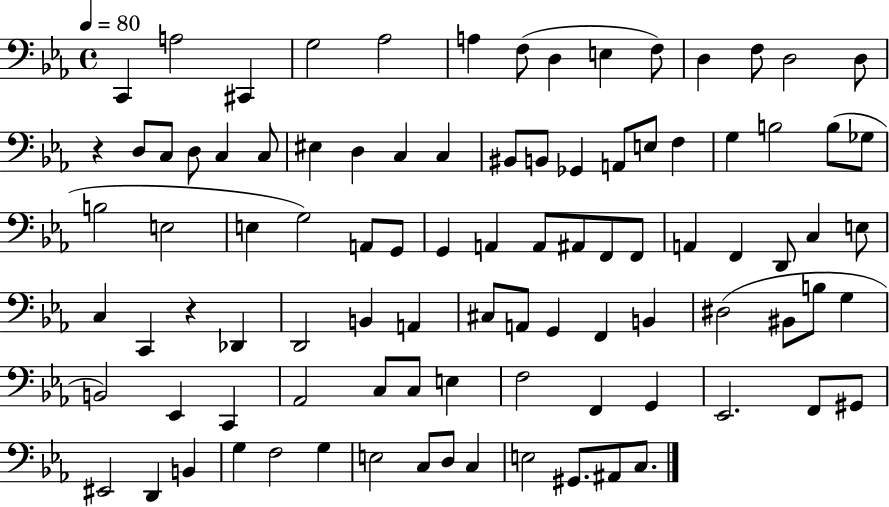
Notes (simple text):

C2/q A3/h C#2/q G3/h Ab3/h A3/q F3/e D3/q E3/q F3/e D3/q F3/e D3/h D3/e R/q D3/e C3/e D3/e C3/q C3/e E#3/q D3/q C3/q C3/q B#2/e B2/e Gb2/q A2/e E3/e F3/q G3/q B3/h B3/e Gb3/e B3/h E3/h E3/q G3/h A2/e G2/e G2/q A2/q A2/e A#2/e F2/e F2/e A2/q F2/q D2/e C3/q E3/e C3/q C2/q R/q Db2/q D2/h B2/q A2/q C#3/e A2/e G2/q F2/q B2/q D#3/h B#2/e B3/e G3/q B2/h Eb2/q C2/q Ab2/h C3/e C3/e E3/q F3/h F2/q G2/q Eb2/h. F2/e G#2/e E#2/h D2/q B2/q G3/q F3/h G3/q E3/h C3/e D3/e C3/q E3/h G#2/e. A#2/e C3/e.